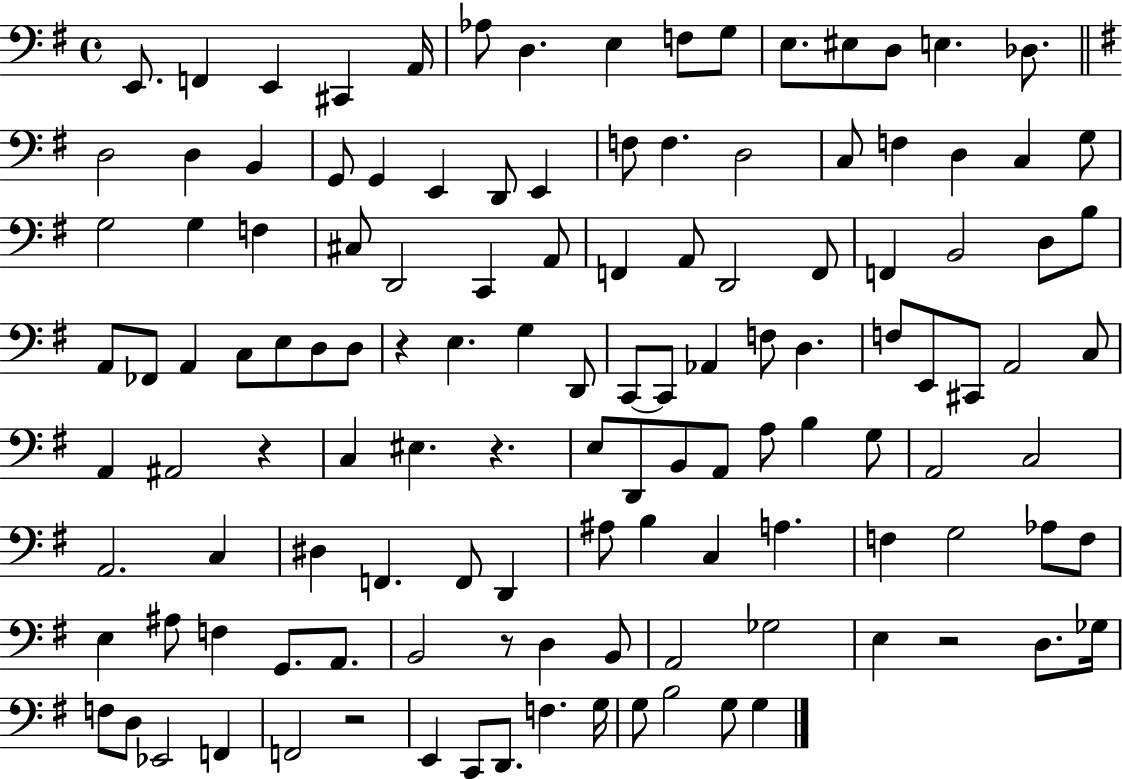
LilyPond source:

{
  \clef bass
  \time 4/4
  \defaultTimeSignature
  \key g \major
  e,8. f,4 e,4 cis,4 a,16 | aes8 d4. e4 f8 g8 | e8. eis8 d8 e4. des8. | \bar "||" \break \key g \major d2 d4 b,4 | g,8 g,4 e,4 d,8 e,4 | f8 f4. d2 | c8 f4 d4 c4 g8 | \break g2 g4 f4 | cis8 d,2 c,4 a,8 | f,4 a,8 d,2 f,8 | f,4 b,2 d8 b8 | \break a,8 fes,8 a,4 c8 e8 d8 d8 | r4 e4. g4 d,8 | c,8~ c,8 aes,4 f8 d4. | f8 e,8 cis,8 a,2 c8 | \break a,4 ais,2 r4 | c4 eis4. r4. | e8 d,8 b,8 a,8 a8 b4 g8 | a,2 c2 | \break a,2. c4 | dis4 f,4. f,8 d,4 | ais8 b4 c4 a4. | f4 g2 aes8 f8 | \break e4 ais8 f4 g,8. a,8. | b,2 r8 d4 b,8 | a,2 ges2 | e4 r2 d8. ges16 | \break f8 d8 ees,2 f,4 | f,2 r2 | e,4 c,8 d,8. f4. g16 | g8 b2 g8 g4 | \break \bar "|."
}